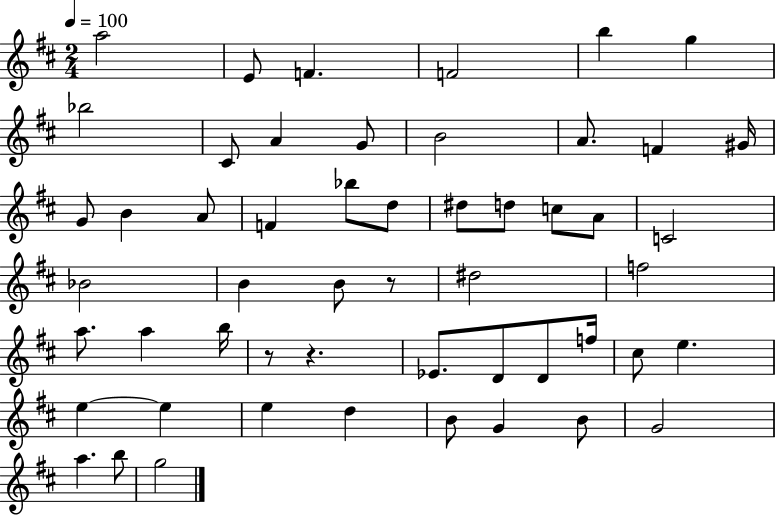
{
  \clef treble
  \numericTimeSignature
  \time 2/4
  \key d \major
  \tempo 4 = 100
  a''2 | e'8 f'4. | f'2 | b''4 g''4 | \break bes''2 | cis'8 a'4 g'8 | b'2 | a'8. f'4 gis'16 | \break g'8 b'4 a'8 | f'4 bes''8 d''8 | dis''8 d''8 c''8 a'8 | c'2 | \break bes'2 | b'4 b'8 r8 | dis''2 | f''2 | \break a''8. a''4 b''16 | r8 r4. | ees'8. d'8 d'8 f''16 | cis''8 e''4. | \break e''4~ e''4 | e''4 d''4 | b'8 g'4 b'8 | g'2 | \break a''4. b''8 | g''2 | \bar "|."
}